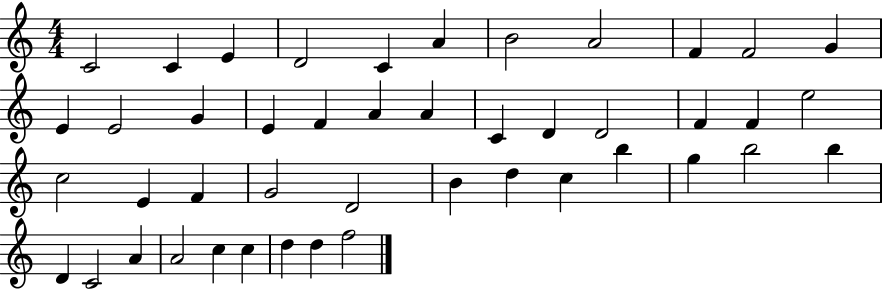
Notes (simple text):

C4/h C4/q E4/q D4/h C4/q A4/q B4/h A4/h F4/q F4/h G4/q E4/q E4/h G4/q E4/q F4/q A4/q A4/q C4/q D4/q D4/h F4/q F4/q E5/h C5/h E4/q F4/q G4/h D4/h B4/q D5/q C5/q B5/q G5/q B5/h B5/q D4/q C4/h A4/q A4/h C5/q C5/q D5/q D5/q F5/h